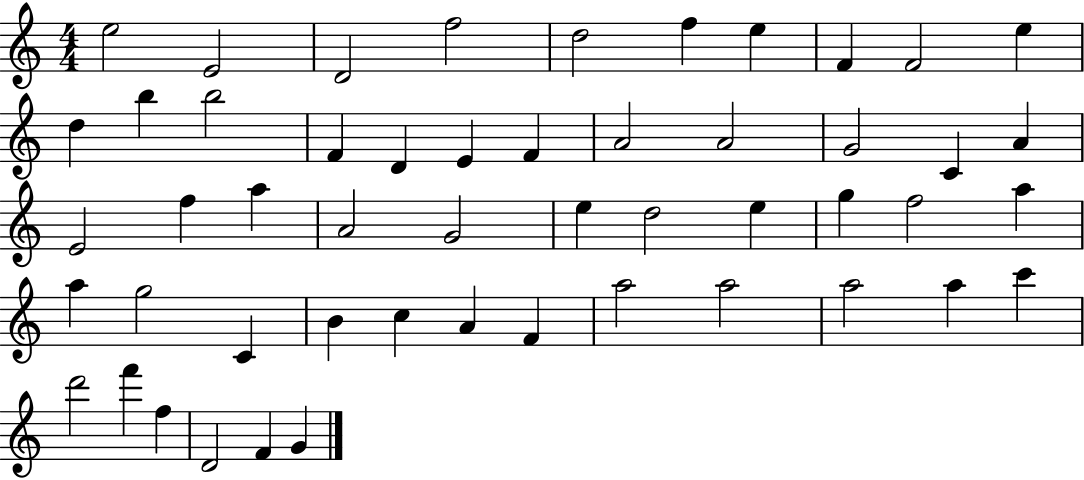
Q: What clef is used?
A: treble